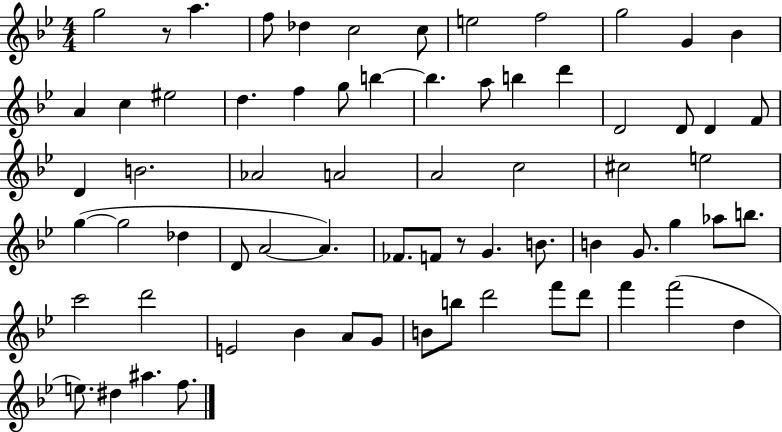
X:1
T:
M:4/4
L:1/8
K:Bb
g4 z a3 | f _d2 c4 c | =e4 f4 | g4 G2 B2 |
A2 c2 ^e4 | d3 f2 g =b2- | =b3 a =b2 d'2 | D4 D D2 F |
D2 =B6 | _A4 =A4 | A4 c4 | ^c4 =e4 |
(g2- g4 _d2 | D A4- A3) | _F3/2 =F z G3 =B3/2 | =B2 G3/2 g2 _a =b3/2 |
c'4 d'4 | =E4 B2 A G | =B =b d'4 f' d' | f'2 (f'4 d2 |
=e3/2) ^d2 ^a3 f3/2 |]